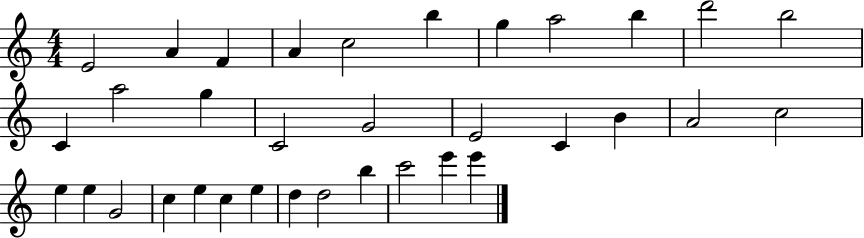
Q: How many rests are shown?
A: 0